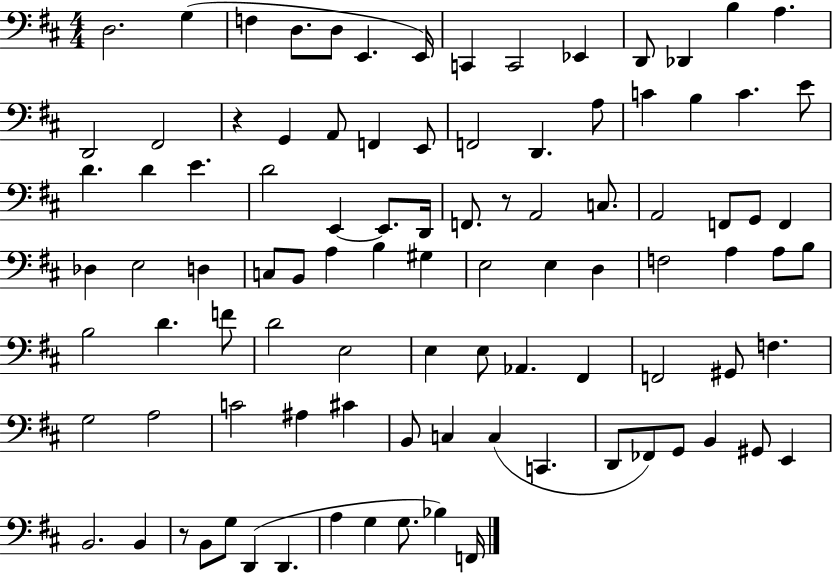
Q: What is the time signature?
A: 4/4